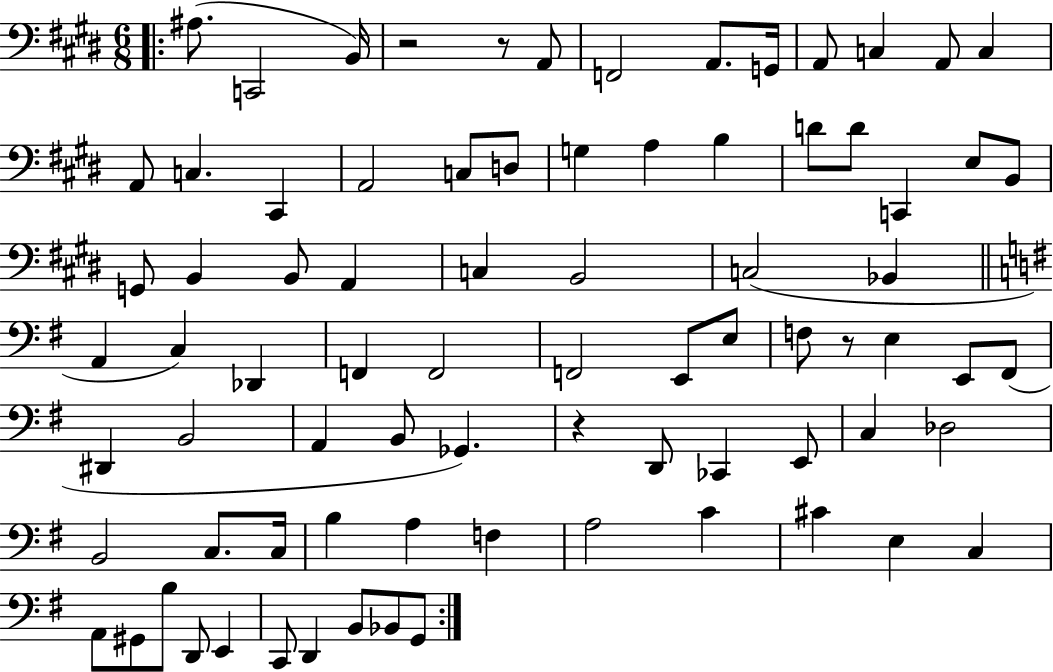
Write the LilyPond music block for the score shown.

{
  \clef bass
  \numericTimeSignature
  \time 6/8
  \key e \major
  \repeat volta 2 { \bar ".|:" ais8.( c,2 b,16) | r2 r8 a,8 | f,2 a,8. g,16 | a,8 c4 a,8 c4 | \break a,8 c4. cis,4 | a,2 c8 d8 | g4 a4 b4 | d'8 d'8 c,4 e8 b,8 | \break g,8 b,4 b,8 a,4 | c4 b,2 | c2( bes,4 | \bar "||" \break \key g \major a,4 c4) des,4 | f,4 f,2 | f,2 e,8 e8 | f8 r8 e4 e,8 fis,8( | \break dis,4 b,2 | a,4 b,8 ges,4.) | r4 d,8 ces,4 e,8 | c4 des2 | \break b,2 c8. c16 | b4 a4 f4 | a2 c'4 | cis'4 e4 c4 | \break a,8 gis,8 b8 d,8 e,4 | c,8 d,4 b,8 bes,8 g,8 | }
}